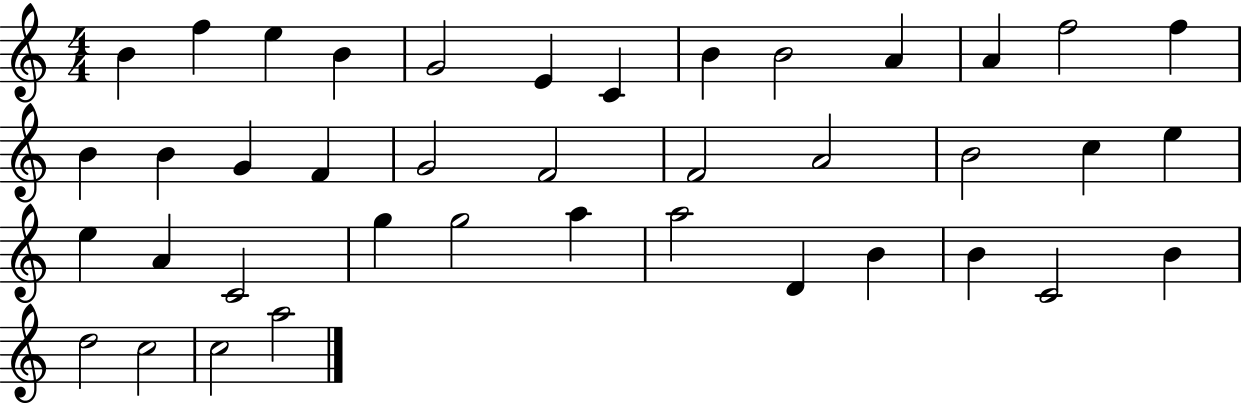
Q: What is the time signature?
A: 4/4